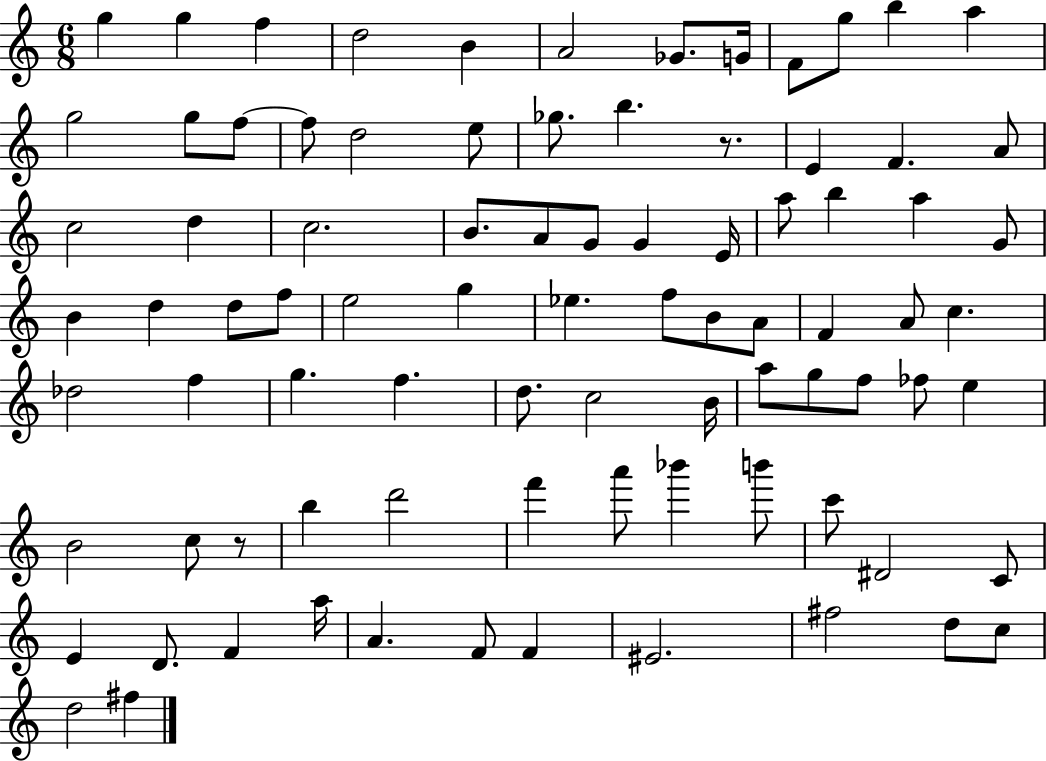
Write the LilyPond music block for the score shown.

{
  \clef treble
  \numericTimeSignature
  \time 6/8
  \key c \major
  g''4 g''4 f''4 | d''2 b'4 | a'2 ges'8. g'16 | f'8 g''8 b''4 a''4 | \break g''2 g''8 f''8~ | f''8 d''2 e''8 | ges''8. b''4. r8. | e'4 f'4. a'8 | \break c''2 d''4 | c''2. | b'8. a'8 g'8 g'4 e'16 | a''8 b''4 a''4 g'8 | \break b'4 d''4 d''8 f''8 | e''2 g''4 | ees''4. f''8 b'8 a'8 | f'4 a'8 c''4. | \break des''2 f''4 | g''4. f''4. | d''8. c''2 b'16 | a''8 g''8 f''8 fes''8 e''4 | \break b'2 c''8 r8 | b''4 d'''2 | f'''4 a'''8 bes'''4 b'''8 | c'''8 dis'2 c'8 | \break e'4 d'8. f'4 a''16 | a'4. f'8 f'4 | eis'2. | fis''2 d''8 c''8 | \break d''2 fis''4 | \bar "|."
}